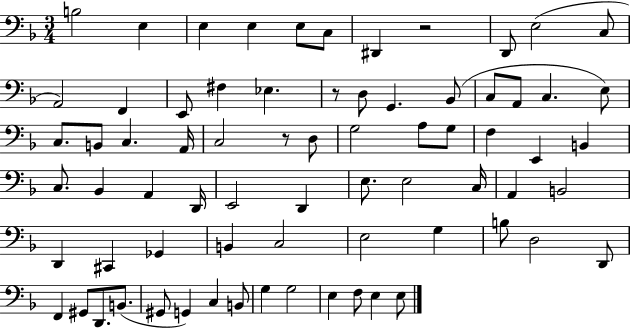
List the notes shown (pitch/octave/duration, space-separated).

B3/h E3/q E3/q E3/q E3/e C3/e D#2/q R/h D2/e E3/h C3/e A2/h F2/q E2/e F#3/q Eb3/q. R/e D3/e G2/q. Bb2/e C3/e A2/e C3/q. E3/e C3/e. B2/e C3/q. A2/s C3/h R/e D3/e G3/h A3/e G3/e F3/q E2/q B2/q C3/e. Bb2/q A2/q D2/s E2/h D2/q E3/e. E3/h C3/s A2/q B2/h D2/q C#2/q Gb2/q B2/q C3/h E3/h G3/q B3/e D3/h D2/e F2/q G#2/e D2/e. B2/e. G#2/e G2/q C3/q B2/e G3/q G3/h E3/q F3/e E3/q E3/e